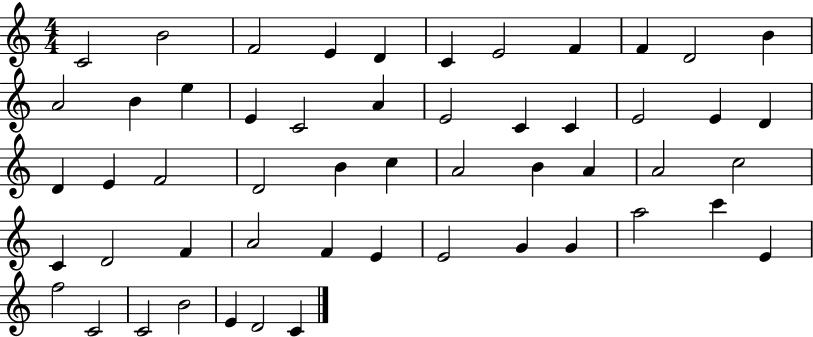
C4/h B4/h F4/h E4/q D4/q C4/q E4/h F4/q F4/q D4/h B4/q A4/h B4/q E5/q E4/q C4/h A4/q E4/h C4/q C4/q E4/h E4/q D4/q D4/q E4/q F4/h D4/h B4/q C5/q A4/h B4/q A4/q A4/h C5/h C4/q D4/h F4/q A4/h F4/q E4/q E4/h G4/q G4/q A5/h C6/q E4/q F5/h C4/h C4/h B4/h E4/q D4/h C4/q